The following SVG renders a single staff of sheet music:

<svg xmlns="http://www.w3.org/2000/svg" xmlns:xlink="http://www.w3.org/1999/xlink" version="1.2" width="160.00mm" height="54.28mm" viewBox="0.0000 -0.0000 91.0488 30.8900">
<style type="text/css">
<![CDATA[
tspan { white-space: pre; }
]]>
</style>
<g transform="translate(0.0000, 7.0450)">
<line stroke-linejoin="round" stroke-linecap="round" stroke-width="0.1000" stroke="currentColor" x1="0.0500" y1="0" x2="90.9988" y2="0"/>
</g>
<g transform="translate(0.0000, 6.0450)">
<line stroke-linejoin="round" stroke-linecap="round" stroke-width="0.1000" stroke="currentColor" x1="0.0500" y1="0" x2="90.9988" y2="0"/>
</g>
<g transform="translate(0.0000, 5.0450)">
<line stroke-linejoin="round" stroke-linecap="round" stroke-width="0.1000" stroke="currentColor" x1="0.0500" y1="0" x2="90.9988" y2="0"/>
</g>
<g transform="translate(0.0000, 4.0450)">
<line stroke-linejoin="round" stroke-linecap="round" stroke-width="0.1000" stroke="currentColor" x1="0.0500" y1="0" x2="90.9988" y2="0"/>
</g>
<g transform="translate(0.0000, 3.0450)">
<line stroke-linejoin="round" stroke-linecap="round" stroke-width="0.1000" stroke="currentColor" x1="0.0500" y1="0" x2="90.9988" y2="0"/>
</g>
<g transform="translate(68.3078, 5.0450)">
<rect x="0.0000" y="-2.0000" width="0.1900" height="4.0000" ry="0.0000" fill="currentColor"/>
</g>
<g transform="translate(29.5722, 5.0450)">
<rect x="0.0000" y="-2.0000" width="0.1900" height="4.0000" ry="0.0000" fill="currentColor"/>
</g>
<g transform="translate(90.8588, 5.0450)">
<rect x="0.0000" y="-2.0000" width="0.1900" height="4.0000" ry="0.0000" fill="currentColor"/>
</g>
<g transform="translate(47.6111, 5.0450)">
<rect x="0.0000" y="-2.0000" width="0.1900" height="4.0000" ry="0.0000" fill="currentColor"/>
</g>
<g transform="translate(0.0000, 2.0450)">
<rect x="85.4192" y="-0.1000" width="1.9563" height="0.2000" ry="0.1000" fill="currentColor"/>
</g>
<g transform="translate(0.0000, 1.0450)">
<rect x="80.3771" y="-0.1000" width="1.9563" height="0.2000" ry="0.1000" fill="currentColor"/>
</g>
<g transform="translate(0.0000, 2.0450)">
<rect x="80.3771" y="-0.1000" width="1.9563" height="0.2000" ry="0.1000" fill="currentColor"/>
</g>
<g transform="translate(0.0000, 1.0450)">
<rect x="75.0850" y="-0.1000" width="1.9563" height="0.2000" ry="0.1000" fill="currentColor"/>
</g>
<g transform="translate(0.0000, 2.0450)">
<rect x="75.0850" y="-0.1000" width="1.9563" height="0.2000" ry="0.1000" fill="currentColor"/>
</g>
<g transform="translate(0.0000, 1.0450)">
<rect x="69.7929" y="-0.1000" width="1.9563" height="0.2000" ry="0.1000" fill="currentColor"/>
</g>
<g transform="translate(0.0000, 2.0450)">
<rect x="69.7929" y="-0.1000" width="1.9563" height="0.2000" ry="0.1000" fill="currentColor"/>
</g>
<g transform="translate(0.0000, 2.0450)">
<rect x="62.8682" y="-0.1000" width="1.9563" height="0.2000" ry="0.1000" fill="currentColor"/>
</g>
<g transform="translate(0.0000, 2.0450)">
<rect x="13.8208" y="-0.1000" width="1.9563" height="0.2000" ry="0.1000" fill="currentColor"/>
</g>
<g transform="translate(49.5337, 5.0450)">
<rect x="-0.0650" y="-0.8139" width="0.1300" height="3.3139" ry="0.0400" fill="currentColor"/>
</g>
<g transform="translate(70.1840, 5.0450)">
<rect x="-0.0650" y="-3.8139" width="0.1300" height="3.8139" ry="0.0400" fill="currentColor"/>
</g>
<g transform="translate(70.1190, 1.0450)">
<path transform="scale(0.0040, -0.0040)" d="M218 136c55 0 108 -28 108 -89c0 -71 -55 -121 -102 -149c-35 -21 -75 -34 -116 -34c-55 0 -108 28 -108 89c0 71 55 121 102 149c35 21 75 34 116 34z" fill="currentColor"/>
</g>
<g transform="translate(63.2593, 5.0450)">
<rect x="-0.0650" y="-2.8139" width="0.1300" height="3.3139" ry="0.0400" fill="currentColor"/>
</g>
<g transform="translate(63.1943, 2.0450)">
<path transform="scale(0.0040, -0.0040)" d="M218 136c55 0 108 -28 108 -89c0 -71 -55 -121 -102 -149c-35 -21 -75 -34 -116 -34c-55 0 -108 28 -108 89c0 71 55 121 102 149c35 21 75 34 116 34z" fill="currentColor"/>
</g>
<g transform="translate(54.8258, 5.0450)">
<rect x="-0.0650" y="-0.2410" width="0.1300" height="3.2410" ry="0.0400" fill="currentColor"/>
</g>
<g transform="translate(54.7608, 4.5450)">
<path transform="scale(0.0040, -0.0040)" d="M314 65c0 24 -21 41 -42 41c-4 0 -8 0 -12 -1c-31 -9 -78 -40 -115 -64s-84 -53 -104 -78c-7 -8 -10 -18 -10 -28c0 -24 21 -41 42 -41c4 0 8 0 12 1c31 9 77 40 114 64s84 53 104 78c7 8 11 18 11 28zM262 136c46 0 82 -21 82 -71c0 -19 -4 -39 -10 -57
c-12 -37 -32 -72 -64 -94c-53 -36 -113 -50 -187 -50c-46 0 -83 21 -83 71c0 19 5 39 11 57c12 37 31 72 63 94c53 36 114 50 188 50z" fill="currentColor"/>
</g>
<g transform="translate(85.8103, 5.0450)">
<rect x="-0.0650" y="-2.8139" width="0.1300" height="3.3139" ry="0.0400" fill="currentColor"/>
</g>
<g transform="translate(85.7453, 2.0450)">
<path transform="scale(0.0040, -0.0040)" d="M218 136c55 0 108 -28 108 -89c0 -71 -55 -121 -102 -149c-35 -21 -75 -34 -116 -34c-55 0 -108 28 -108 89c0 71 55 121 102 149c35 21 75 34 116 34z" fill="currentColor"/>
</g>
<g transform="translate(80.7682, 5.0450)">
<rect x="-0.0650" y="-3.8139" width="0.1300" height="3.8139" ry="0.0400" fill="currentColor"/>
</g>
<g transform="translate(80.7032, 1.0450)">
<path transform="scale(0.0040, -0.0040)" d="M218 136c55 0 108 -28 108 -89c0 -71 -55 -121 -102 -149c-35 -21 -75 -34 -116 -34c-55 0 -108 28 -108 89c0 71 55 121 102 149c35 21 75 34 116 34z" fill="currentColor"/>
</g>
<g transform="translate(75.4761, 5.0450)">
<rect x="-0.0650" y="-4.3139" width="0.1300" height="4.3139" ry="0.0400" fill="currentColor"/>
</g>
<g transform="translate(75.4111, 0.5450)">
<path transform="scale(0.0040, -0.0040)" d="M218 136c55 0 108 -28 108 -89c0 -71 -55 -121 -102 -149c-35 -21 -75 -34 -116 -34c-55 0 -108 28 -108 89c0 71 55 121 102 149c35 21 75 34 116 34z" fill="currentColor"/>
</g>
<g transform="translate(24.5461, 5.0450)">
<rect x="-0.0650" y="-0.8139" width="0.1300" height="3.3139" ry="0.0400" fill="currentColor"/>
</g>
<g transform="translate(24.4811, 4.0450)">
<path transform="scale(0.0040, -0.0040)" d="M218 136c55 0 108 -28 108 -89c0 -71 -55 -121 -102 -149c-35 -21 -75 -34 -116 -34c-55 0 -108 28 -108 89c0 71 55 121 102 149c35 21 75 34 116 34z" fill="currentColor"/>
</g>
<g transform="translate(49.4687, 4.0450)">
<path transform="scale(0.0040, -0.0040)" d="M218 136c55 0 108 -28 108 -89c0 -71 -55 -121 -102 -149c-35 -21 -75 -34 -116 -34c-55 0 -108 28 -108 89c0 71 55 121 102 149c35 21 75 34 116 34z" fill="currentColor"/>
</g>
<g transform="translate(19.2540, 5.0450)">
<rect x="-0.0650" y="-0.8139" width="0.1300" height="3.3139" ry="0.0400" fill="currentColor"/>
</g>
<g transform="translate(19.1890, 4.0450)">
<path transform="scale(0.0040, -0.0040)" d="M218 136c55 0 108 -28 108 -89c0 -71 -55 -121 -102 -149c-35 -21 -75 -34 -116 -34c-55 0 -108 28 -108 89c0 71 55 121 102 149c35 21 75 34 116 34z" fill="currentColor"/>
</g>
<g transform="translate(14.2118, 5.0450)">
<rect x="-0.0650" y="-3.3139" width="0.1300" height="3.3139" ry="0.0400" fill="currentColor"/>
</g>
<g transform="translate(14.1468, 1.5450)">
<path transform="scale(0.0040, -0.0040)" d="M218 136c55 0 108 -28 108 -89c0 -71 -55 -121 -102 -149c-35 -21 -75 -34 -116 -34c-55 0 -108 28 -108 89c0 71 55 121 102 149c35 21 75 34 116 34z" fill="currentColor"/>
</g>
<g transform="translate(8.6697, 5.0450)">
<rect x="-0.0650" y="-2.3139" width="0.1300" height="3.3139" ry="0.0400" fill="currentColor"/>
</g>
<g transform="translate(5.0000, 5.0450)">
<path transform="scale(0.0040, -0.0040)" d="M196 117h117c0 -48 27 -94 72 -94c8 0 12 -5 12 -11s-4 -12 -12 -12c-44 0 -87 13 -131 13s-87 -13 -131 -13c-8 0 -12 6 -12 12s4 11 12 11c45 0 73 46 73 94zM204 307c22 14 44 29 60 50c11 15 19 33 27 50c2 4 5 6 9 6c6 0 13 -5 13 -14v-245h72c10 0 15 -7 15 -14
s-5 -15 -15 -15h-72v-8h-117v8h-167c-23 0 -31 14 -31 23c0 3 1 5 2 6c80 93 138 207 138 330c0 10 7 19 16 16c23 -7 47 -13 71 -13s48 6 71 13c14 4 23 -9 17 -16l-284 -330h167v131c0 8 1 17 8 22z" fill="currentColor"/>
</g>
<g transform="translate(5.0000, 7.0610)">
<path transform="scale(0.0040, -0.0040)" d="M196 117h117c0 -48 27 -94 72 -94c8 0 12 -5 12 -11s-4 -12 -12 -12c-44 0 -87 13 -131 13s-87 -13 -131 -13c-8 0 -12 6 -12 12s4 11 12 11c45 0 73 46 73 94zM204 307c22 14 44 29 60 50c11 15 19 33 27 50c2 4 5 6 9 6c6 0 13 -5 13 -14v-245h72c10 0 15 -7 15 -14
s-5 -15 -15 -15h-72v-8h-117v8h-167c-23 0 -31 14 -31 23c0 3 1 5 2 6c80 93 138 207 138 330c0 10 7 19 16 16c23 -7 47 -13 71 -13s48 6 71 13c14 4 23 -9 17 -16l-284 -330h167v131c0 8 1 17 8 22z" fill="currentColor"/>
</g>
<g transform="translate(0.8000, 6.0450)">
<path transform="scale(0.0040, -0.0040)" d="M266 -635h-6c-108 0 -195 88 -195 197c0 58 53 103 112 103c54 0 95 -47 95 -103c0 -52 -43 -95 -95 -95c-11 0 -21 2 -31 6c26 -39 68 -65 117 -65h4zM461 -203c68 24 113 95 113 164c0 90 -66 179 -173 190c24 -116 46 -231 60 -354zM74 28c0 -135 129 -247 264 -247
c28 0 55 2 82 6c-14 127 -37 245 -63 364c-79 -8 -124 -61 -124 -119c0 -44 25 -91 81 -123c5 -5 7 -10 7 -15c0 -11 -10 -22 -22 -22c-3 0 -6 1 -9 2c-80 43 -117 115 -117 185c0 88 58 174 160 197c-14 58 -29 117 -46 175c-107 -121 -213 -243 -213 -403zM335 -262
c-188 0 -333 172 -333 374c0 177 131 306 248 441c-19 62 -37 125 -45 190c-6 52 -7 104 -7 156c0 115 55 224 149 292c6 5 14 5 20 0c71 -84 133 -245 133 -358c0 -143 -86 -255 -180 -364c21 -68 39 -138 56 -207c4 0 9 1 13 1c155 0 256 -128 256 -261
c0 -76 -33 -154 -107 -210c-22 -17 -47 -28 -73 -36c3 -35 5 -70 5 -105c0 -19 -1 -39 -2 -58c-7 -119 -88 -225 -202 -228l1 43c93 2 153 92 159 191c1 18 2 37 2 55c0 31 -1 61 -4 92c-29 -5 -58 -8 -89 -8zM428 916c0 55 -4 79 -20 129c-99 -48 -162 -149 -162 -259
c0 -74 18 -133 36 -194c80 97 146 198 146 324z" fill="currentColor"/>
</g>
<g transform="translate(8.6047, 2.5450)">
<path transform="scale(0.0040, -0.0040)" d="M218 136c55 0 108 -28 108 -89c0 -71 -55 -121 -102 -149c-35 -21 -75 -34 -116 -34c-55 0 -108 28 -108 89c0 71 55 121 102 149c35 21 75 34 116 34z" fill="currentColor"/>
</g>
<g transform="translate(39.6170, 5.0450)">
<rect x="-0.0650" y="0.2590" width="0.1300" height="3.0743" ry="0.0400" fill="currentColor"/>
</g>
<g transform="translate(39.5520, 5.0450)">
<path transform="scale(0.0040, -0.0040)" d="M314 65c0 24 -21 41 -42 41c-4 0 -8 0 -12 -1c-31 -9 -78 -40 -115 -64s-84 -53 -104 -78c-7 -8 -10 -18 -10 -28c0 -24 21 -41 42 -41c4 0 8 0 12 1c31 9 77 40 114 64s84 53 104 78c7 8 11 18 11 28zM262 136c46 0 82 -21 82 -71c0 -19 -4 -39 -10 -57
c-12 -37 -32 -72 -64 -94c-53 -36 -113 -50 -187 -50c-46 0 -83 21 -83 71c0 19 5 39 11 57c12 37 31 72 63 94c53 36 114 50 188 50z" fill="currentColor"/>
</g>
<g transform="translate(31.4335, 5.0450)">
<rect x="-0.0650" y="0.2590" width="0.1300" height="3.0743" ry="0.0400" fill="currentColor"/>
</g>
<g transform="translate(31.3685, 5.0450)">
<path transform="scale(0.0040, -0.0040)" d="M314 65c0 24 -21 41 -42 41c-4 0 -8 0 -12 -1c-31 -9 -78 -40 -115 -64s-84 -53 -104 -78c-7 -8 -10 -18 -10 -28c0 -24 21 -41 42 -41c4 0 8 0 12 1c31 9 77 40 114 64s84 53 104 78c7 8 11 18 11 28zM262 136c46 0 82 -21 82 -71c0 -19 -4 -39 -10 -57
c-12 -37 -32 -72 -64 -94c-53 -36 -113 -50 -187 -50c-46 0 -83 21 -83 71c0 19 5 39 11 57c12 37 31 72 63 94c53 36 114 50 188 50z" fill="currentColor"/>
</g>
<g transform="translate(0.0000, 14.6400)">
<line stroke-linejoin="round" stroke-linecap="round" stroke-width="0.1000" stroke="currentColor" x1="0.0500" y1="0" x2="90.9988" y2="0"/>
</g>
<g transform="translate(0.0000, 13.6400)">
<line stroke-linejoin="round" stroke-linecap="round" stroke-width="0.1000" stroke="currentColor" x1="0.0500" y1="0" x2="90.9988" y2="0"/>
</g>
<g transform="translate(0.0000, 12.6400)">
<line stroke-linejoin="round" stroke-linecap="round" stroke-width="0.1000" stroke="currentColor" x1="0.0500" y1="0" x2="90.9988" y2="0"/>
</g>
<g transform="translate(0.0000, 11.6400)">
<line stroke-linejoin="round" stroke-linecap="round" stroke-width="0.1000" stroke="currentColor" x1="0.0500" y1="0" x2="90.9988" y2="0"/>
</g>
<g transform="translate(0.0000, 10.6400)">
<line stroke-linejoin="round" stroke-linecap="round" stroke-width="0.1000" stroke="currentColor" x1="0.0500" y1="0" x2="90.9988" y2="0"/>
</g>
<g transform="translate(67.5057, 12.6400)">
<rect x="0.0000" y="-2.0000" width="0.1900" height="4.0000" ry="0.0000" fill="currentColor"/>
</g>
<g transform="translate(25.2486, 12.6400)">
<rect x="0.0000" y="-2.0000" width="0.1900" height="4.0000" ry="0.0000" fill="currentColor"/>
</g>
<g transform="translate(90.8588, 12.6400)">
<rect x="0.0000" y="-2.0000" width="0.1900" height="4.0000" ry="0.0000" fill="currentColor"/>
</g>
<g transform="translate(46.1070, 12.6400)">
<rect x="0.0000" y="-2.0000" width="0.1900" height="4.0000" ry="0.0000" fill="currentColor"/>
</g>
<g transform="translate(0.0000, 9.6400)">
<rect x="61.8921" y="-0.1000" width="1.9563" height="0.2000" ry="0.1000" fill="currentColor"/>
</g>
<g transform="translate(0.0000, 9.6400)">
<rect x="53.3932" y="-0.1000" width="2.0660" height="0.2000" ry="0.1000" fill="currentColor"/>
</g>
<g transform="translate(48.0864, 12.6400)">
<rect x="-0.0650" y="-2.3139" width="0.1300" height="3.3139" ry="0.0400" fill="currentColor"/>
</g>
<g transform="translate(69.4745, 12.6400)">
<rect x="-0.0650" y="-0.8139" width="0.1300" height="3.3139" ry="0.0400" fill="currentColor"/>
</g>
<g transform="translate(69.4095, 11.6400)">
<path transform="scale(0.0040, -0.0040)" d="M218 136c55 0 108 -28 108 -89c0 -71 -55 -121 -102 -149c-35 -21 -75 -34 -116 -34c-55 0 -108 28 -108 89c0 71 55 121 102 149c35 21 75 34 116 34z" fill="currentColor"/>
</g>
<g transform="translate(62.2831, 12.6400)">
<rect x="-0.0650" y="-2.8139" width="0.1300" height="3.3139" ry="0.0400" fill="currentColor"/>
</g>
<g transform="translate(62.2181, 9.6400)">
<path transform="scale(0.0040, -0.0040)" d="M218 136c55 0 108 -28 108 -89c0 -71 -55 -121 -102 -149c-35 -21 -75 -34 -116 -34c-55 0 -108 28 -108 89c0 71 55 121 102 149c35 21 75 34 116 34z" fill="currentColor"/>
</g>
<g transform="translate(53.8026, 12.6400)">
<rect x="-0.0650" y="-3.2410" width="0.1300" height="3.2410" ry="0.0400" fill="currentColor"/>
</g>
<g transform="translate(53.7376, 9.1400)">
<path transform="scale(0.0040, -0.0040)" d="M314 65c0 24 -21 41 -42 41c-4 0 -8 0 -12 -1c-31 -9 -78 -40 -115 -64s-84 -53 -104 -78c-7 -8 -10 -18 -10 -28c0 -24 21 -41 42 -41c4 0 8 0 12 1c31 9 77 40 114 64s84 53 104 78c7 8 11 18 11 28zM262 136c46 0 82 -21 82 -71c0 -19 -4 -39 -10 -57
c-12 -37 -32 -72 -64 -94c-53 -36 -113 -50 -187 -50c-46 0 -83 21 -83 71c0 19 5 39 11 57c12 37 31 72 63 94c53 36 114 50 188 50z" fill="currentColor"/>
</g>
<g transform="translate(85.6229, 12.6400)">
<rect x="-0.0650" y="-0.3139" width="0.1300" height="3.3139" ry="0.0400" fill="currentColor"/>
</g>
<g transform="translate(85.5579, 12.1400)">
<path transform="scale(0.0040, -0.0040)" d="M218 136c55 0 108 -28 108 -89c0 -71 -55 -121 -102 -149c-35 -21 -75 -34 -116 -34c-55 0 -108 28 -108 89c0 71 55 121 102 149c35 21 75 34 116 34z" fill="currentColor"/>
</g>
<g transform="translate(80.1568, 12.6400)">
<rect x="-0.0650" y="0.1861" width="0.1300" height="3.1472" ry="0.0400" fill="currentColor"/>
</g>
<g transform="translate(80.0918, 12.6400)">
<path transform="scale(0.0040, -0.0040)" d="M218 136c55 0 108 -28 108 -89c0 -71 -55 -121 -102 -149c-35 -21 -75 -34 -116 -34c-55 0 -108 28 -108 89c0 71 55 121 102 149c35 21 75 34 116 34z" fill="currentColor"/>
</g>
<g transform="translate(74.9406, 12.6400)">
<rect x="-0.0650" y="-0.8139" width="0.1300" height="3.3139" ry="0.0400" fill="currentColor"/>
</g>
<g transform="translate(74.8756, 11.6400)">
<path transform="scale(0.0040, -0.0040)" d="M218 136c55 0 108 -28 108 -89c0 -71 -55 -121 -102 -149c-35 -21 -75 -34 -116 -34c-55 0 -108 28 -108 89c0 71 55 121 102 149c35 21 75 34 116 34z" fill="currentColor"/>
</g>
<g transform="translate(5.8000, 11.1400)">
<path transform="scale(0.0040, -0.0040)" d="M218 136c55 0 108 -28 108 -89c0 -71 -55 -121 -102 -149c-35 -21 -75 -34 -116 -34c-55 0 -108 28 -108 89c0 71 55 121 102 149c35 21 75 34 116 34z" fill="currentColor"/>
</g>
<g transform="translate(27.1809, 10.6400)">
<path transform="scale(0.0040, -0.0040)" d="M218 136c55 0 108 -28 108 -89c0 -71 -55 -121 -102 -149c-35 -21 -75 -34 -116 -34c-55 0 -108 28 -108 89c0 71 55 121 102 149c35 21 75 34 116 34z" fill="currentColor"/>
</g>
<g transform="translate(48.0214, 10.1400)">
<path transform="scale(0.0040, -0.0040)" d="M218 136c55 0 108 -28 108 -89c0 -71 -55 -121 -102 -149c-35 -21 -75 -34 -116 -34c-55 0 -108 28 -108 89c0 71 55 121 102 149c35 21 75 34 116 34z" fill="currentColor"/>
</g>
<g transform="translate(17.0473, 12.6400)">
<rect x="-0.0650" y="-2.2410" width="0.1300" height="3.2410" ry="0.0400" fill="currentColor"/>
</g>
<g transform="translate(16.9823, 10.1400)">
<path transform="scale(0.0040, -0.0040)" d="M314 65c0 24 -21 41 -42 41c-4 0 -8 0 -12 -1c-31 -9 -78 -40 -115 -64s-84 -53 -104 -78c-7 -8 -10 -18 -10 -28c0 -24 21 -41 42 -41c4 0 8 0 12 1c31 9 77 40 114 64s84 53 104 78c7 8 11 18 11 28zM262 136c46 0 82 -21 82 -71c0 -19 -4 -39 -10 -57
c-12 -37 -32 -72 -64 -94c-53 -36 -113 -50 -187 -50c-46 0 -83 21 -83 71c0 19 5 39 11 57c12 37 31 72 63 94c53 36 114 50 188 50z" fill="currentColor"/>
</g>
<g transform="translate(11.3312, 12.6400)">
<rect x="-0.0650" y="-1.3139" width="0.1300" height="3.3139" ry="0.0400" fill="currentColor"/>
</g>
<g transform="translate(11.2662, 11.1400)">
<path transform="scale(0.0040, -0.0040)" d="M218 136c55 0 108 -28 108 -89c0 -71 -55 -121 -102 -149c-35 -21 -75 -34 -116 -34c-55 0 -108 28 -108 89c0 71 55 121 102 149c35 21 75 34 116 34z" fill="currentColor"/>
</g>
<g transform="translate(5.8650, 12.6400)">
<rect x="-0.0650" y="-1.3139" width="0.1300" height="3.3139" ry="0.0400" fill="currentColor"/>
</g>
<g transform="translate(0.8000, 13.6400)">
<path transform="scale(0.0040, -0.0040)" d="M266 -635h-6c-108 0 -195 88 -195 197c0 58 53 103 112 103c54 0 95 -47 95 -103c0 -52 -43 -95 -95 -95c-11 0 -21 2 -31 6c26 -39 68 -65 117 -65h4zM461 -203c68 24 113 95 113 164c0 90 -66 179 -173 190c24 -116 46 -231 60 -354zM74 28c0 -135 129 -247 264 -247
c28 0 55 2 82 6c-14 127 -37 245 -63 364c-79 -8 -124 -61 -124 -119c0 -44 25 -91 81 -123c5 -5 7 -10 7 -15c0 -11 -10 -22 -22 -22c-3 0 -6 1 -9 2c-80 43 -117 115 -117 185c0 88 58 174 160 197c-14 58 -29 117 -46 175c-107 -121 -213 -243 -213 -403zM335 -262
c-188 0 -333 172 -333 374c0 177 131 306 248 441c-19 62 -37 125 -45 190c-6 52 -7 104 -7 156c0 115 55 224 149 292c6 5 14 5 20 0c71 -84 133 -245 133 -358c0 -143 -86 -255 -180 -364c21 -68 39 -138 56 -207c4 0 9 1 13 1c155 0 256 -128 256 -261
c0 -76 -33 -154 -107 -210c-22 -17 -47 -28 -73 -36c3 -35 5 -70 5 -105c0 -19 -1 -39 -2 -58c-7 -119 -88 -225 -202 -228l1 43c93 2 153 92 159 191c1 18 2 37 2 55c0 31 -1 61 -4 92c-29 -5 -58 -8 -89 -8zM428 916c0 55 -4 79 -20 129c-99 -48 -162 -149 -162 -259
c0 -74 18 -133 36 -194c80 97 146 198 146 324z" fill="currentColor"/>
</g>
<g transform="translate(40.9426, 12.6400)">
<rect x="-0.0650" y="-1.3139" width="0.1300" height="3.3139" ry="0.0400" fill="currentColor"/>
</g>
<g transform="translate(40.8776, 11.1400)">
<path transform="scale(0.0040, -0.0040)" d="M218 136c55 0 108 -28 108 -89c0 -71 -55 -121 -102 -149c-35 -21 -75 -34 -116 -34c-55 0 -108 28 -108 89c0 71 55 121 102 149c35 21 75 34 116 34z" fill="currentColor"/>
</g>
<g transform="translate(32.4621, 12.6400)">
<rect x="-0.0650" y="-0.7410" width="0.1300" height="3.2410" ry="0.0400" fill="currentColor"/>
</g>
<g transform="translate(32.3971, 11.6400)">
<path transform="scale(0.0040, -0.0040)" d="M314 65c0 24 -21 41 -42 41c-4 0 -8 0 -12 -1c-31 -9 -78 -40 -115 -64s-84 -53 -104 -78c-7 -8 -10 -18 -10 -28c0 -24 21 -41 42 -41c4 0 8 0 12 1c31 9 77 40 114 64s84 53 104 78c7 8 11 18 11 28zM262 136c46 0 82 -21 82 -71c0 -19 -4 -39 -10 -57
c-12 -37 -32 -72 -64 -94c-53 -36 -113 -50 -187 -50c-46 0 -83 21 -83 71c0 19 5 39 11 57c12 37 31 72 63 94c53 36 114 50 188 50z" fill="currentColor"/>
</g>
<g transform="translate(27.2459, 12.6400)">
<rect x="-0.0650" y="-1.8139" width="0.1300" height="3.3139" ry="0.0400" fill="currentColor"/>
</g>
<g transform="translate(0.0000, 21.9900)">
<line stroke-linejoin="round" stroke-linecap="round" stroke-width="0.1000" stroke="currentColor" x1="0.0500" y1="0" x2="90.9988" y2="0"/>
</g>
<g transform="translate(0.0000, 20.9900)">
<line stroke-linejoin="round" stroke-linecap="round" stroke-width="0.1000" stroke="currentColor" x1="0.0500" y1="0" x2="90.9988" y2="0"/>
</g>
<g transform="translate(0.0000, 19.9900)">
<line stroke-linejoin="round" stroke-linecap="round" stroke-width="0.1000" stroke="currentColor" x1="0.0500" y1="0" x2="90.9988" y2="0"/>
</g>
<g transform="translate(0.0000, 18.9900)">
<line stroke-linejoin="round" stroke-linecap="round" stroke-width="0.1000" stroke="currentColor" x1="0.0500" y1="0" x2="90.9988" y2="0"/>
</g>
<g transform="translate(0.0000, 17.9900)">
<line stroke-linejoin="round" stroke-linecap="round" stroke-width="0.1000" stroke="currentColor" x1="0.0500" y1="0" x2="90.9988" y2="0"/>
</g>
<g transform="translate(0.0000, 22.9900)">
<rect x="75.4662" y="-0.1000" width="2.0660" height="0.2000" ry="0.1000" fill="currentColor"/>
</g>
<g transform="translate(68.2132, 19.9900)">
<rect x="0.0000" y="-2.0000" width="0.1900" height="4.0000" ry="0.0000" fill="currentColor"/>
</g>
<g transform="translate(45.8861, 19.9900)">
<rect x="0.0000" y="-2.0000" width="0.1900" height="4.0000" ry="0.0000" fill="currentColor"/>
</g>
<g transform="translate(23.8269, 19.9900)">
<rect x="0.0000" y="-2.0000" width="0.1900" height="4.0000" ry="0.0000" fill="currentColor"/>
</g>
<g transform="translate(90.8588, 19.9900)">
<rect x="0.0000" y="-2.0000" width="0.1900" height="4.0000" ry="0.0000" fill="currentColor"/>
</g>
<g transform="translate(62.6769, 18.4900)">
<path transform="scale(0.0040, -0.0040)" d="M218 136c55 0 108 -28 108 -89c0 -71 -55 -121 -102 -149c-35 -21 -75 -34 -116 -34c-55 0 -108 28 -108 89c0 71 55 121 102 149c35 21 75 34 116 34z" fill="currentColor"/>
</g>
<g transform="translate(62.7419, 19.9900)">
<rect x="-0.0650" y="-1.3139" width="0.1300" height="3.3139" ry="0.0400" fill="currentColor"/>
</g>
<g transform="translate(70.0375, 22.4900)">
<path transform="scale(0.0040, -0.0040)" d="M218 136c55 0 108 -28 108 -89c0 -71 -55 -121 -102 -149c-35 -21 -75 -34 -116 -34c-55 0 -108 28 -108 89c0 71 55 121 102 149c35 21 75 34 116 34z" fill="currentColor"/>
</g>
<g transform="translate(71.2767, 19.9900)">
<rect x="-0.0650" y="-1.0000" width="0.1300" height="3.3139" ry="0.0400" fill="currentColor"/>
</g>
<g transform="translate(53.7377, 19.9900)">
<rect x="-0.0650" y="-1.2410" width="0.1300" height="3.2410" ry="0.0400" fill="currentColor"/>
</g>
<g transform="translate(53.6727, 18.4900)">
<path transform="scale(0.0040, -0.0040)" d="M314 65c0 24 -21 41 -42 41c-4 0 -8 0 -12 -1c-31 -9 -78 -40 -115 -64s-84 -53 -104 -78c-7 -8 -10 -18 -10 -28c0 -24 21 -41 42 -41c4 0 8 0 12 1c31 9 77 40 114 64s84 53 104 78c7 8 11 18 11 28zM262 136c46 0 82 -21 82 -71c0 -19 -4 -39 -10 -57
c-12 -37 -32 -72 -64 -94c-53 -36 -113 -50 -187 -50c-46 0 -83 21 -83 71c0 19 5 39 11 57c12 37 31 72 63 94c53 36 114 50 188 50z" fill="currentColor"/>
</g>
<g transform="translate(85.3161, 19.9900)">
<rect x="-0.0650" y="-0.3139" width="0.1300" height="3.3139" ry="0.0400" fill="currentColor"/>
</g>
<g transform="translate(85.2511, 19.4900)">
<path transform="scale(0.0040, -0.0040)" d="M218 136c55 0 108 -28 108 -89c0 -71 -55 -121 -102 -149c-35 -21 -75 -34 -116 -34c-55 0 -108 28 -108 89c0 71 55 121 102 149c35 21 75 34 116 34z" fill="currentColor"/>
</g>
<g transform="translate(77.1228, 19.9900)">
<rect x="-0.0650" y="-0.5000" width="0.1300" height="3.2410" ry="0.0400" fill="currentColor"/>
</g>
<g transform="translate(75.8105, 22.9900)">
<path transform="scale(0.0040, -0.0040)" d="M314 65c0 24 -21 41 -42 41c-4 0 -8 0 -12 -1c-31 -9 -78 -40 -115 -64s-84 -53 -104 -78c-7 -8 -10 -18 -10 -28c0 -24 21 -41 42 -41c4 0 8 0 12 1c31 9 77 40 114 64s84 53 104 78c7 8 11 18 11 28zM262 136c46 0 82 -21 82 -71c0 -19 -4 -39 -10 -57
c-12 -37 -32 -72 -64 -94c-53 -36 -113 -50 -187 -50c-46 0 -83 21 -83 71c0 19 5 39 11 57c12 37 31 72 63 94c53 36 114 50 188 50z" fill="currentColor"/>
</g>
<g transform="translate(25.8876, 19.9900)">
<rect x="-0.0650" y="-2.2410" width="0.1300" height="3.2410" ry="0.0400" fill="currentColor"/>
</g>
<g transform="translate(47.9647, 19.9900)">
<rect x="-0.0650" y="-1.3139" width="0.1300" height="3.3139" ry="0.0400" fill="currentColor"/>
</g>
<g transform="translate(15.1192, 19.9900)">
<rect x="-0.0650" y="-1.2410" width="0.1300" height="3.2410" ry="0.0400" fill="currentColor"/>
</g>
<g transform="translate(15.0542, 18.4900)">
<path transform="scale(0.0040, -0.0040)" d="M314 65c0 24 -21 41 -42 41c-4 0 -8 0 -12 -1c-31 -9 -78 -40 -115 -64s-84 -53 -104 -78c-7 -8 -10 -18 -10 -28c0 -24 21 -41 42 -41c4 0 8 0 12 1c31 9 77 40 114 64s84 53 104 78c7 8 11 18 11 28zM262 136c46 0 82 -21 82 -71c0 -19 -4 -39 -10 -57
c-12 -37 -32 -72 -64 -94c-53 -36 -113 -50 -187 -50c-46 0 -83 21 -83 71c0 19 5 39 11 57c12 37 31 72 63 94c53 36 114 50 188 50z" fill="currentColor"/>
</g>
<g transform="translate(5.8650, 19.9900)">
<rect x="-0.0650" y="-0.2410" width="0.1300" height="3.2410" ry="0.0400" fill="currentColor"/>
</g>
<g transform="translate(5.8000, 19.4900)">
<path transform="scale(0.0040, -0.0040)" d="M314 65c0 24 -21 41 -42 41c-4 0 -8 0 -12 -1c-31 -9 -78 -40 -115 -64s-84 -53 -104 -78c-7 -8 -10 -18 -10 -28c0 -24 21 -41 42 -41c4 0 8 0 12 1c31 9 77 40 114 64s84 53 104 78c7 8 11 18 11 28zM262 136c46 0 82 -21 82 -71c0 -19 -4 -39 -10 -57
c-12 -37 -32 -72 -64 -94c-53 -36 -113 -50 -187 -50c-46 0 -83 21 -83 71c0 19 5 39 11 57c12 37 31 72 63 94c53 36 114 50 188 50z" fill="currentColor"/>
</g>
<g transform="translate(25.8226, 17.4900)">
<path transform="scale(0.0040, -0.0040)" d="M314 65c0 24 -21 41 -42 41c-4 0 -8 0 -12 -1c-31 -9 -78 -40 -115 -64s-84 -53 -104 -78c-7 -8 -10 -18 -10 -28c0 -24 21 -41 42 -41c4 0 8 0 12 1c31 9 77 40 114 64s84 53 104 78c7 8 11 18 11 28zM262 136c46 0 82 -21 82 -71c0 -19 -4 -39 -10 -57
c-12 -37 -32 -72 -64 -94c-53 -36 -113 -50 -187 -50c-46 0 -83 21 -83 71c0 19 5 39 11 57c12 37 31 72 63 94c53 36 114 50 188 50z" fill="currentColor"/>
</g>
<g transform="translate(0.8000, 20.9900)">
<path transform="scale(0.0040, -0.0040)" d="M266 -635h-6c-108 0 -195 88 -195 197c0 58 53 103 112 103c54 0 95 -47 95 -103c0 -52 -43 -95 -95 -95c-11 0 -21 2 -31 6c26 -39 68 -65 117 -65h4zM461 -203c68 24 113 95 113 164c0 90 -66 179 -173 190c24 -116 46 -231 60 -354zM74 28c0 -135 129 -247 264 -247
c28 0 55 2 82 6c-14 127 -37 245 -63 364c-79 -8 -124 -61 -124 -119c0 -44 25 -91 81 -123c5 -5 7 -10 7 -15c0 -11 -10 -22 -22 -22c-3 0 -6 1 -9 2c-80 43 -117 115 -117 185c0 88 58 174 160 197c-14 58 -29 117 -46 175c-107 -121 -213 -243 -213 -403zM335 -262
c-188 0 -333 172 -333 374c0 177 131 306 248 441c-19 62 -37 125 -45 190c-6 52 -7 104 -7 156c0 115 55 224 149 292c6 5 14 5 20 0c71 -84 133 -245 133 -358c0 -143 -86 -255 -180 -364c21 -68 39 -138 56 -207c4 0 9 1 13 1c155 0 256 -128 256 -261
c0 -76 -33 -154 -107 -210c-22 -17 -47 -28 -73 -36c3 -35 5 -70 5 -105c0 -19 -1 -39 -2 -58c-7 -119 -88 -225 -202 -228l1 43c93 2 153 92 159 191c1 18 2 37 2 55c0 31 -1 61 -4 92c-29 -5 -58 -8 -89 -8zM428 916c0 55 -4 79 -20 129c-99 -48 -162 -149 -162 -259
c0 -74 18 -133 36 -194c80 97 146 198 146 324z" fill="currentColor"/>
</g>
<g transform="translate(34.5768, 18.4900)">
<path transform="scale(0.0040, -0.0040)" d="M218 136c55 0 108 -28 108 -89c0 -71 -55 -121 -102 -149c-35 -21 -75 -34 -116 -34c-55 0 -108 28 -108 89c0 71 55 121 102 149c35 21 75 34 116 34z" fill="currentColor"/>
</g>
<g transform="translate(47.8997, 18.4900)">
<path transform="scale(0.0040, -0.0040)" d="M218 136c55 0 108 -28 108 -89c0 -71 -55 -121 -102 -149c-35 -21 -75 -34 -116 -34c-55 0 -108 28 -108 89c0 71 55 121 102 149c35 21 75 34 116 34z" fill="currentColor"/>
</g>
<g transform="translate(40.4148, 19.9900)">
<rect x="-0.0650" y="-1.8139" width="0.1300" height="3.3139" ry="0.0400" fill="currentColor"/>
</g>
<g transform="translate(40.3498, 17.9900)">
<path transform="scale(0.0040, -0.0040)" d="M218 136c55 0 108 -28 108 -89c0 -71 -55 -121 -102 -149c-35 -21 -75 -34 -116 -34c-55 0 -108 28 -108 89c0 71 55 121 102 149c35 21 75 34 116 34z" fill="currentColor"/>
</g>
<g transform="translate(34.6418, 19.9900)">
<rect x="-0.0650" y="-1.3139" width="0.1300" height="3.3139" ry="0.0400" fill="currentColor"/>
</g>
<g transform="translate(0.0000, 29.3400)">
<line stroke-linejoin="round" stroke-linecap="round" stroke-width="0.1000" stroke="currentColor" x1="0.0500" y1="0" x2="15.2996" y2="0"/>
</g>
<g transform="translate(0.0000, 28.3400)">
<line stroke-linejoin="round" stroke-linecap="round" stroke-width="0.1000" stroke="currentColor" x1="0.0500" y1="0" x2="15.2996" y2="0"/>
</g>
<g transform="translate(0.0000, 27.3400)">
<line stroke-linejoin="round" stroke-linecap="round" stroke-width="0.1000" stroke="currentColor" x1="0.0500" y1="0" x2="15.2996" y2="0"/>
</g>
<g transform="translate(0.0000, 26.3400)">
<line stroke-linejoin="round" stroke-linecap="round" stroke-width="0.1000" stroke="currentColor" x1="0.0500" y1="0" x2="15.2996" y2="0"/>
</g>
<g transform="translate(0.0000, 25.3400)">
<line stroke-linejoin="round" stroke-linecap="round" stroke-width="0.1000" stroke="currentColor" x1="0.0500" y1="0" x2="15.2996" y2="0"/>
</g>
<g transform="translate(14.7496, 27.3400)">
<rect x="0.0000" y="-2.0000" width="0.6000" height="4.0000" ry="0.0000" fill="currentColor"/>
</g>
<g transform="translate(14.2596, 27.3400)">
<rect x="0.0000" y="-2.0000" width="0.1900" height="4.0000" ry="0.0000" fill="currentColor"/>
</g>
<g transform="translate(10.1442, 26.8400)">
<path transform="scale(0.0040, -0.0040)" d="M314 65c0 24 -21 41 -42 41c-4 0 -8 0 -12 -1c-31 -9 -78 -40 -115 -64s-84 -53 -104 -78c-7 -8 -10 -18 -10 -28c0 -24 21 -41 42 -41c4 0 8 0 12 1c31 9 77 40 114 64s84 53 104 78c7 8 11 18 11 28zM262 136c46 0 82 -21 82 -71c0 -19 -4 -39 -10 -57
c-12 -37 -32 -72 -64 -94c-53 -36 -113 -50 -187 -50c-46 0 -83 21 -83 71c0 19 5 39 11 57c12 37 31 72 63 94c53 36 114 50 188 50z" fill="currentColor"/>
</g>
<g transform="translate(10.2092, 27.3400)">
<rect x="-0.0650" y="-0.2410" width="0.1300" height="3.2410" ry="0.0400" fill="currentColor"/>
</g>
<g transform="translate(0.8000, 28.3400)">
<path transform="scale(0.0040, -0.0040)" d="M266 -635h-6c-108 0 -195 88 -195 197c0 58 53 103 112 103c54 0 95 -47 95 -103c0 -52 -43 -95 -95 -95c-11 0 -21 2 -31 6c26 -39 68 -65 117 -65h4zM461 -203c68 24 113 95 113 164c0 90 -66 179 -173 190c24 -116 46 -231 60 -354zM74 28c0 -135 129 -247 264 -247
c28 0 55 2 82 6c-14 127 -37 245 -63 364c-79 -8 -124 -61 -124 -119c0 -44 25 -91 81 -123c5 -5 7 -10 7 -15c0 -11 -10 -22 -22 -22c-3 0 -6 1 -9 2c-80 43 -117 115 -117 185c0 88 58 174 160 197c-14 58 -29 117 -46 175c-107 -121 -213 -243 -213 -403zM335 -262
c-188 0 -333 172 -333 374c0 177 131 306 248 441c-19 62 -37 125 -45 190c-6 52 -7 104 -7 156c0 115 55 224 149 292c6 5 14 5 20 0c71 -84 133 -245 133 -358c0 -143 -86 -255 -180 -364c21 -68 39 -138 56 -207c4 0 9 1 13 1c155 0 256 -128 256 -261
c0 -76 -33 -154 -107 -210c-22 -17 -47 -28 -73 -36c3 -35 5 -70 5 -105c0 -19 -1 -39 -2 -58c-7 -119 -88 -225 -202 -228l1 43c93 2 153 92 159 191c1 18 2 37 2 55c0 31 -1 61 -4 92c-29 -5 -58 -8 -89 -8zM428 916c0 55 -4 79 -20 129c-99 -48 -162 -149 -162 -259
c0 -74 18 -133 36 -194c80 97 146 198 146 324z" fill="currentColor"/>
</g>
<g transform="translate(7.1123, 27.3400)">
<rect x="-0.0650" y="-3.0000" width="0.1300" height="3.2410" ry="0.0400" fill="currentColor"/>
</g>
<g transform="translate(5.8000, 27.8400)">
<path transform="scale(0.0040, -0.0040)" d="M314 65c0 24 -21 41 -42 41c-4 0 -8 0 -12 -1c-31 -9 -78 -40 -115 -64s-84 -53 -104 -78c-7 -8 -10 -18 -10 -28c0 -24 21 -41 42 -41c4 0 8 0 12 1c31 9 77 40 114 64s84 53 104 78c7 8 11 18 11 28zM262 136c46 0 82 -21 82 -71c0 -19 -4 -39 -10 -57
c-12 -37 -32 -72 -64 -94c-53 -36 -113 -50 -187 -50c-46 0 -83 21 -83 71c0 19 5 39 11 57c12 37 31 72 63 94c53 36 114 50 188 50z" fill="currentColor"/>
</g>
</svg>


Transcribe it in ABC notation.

X:1
T:
M:4/4
L:1/8
K:C
g2 b2 d2 d2 | B4 B4 | d2 c4 a2 | c'2 d'2 c'2 a2 |
e2 e2 g4 | f2 d4 e2 | g2 b4 a2 | d2 d2 B2 c2 |
c4 e4 | g4 e2 f2 | e2 e4 e2 | D2 C4 c2 |
A4 c4 |]